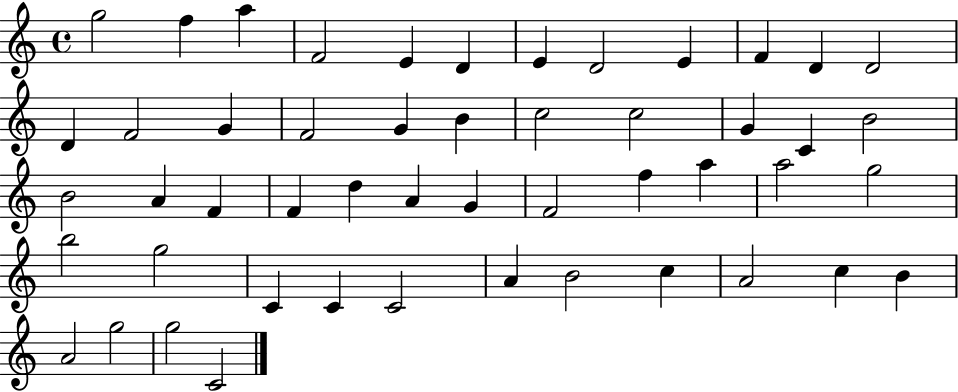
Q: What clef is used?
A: treble